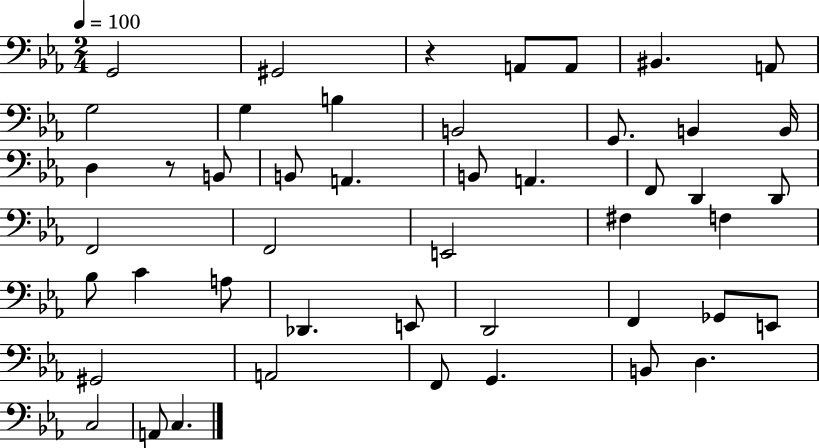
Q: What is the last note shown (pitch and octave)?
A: C3